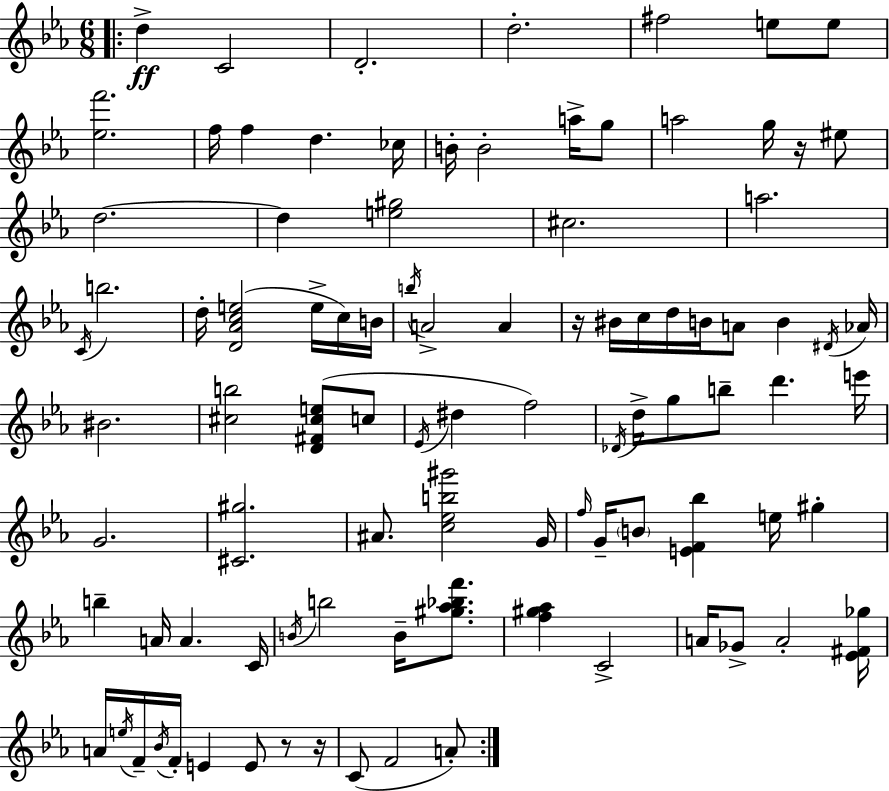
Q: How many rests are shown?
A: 4